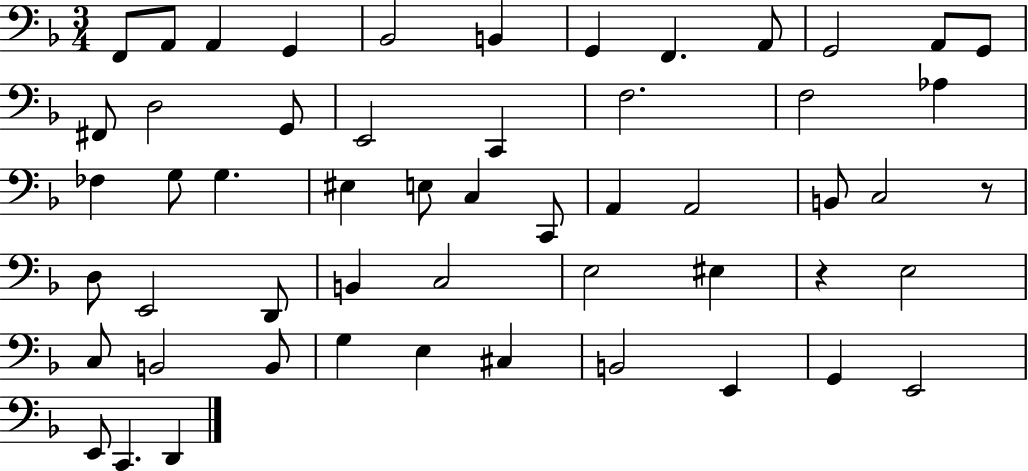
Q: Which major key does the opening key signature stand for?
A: F major